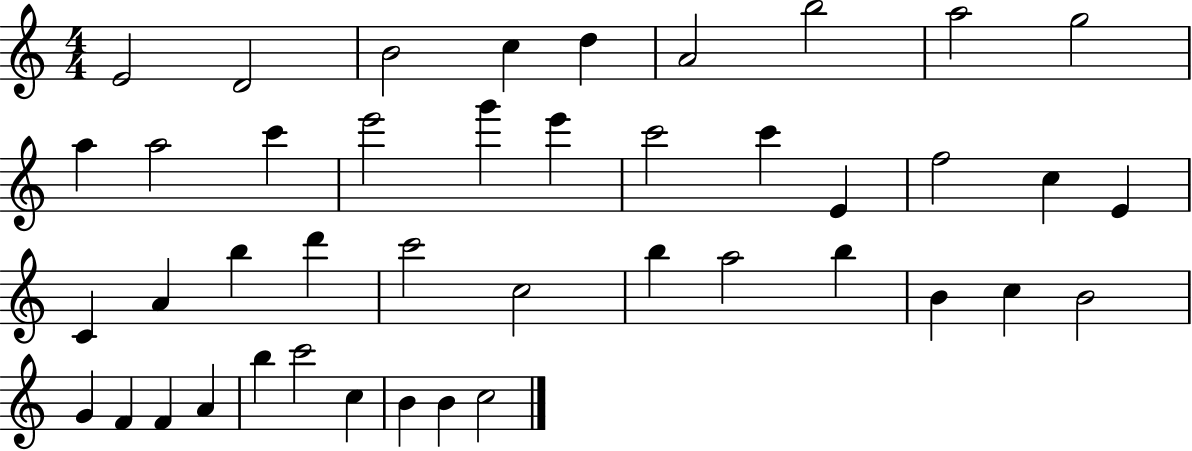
X:1
T:
M:4/4
L:1/8
K:C
E4 D4 | B4 c2 d2 | A4 b4 | a4 g4 |
a2 a4 c'2 | e'4 g'2 e'2 | c'4 c'2 E2 | f4 c2 E2 |
C2 A2 b2 d'2 | c'4 c4 | b2 a4 b2 | B2 c2 B4 |
G2 F2 F2 A2 | b2 c'4 c2 | B2 B2 c4 |]